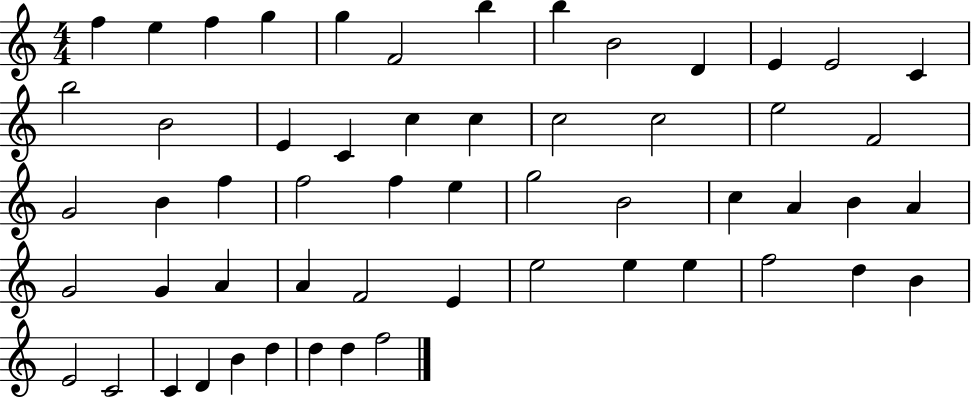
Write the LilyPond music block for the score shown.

{
  \clef treble
  \numericTimeSignature
  \time 4/4
  \key c \major
  f''4 e''4 f''4 g''4 | g''4 f'2 b''4 | b''4 b'2 d'4 | e'4 e'2 c'4 | \break b''2 b'2 | e'4 c'4 c''4 c''4 | c''2 c''2 | e''2 f'2 | \break g'2 b'4 f''4 | f''2 f''4 e''4 | g''2 b'2 | c''4 a'4 b'4 a'4 | \break g'2 g'4 a'4 | a'4 f'2 e'4 | e''2 e''4 e''4 | f''2 d''4 b'4 | \break e'2 c'2 | c'4 d'4 b'4 d''4 | d''4 d''4 f''2 | \bar "|."
}